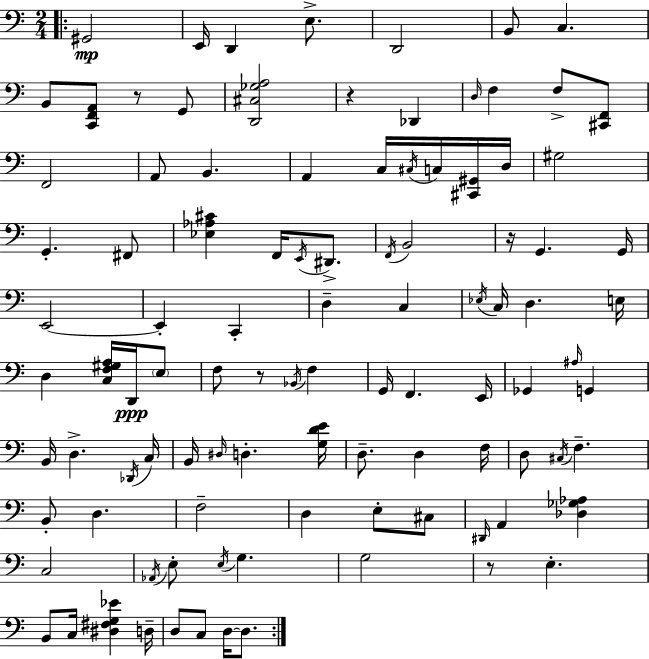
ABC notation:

X:1
T:
M:2/4
L:1/8
K:Am clef=bass
|: !mp!^G,,4 | E,,/2 D,,2 !accent!E,3/2 | D,,4 | B,, C,3 |
B,, [C,,F,,A,,] z G,, | [D,,^C,_G,A,]4 | z2 _D,,2 | {D,/2} F,2 !accent!F, [^C,,F,,] |
F,,4 | A,, B,,3 | A,,2 C,/2 {/^C,/2} =C,/2 [^C,,^G,,]/2 D,/2 | ^G,4 |
.G,,3 ^F,, | [_E,_A,^C]2 F,,/2 {/=E,,/2} !accent!^D,,3/2 | {/F,,/2} B,,4 | z/2 G,,3 G,,/2 |
E,,4- | .E,,2 .C,,2 | !tenuto!D,2 C,2 | {/_E,/2} C,/2 D,3 =E,/2 |
D,2 [C,F,^G,A,]/2 !ppp!D,,/2 E, | F, z {/_B,,/2} F,2 | G,,/2 F,,3 E,,/2 | _G,,2 {^A,/2} =G,,2 |
B,,/2 !accent!D,3 {/_D,,/2} C,/2 | B,,/2 {^D,/2} .=D,3 [G,=DE]/2 | !tenuto!D,3/2 D,2 F,/2 | D, {/^C,/2} !tenuto!F,3 |
.B,, D,3 | !tenuto!F,4 | D,2 .E, ^C, | {^D,,/2} A,,2 [_D,_G,_A,]2 |
C,4 | {/_A,,/2} .E, {/E,/2} G,3 | G,4 | z .E,3 |
B,, C,/2 [^D,^F,G,_E]2 !tenuto!=D,/2 | D, C, D,/2- D,3/2 :|